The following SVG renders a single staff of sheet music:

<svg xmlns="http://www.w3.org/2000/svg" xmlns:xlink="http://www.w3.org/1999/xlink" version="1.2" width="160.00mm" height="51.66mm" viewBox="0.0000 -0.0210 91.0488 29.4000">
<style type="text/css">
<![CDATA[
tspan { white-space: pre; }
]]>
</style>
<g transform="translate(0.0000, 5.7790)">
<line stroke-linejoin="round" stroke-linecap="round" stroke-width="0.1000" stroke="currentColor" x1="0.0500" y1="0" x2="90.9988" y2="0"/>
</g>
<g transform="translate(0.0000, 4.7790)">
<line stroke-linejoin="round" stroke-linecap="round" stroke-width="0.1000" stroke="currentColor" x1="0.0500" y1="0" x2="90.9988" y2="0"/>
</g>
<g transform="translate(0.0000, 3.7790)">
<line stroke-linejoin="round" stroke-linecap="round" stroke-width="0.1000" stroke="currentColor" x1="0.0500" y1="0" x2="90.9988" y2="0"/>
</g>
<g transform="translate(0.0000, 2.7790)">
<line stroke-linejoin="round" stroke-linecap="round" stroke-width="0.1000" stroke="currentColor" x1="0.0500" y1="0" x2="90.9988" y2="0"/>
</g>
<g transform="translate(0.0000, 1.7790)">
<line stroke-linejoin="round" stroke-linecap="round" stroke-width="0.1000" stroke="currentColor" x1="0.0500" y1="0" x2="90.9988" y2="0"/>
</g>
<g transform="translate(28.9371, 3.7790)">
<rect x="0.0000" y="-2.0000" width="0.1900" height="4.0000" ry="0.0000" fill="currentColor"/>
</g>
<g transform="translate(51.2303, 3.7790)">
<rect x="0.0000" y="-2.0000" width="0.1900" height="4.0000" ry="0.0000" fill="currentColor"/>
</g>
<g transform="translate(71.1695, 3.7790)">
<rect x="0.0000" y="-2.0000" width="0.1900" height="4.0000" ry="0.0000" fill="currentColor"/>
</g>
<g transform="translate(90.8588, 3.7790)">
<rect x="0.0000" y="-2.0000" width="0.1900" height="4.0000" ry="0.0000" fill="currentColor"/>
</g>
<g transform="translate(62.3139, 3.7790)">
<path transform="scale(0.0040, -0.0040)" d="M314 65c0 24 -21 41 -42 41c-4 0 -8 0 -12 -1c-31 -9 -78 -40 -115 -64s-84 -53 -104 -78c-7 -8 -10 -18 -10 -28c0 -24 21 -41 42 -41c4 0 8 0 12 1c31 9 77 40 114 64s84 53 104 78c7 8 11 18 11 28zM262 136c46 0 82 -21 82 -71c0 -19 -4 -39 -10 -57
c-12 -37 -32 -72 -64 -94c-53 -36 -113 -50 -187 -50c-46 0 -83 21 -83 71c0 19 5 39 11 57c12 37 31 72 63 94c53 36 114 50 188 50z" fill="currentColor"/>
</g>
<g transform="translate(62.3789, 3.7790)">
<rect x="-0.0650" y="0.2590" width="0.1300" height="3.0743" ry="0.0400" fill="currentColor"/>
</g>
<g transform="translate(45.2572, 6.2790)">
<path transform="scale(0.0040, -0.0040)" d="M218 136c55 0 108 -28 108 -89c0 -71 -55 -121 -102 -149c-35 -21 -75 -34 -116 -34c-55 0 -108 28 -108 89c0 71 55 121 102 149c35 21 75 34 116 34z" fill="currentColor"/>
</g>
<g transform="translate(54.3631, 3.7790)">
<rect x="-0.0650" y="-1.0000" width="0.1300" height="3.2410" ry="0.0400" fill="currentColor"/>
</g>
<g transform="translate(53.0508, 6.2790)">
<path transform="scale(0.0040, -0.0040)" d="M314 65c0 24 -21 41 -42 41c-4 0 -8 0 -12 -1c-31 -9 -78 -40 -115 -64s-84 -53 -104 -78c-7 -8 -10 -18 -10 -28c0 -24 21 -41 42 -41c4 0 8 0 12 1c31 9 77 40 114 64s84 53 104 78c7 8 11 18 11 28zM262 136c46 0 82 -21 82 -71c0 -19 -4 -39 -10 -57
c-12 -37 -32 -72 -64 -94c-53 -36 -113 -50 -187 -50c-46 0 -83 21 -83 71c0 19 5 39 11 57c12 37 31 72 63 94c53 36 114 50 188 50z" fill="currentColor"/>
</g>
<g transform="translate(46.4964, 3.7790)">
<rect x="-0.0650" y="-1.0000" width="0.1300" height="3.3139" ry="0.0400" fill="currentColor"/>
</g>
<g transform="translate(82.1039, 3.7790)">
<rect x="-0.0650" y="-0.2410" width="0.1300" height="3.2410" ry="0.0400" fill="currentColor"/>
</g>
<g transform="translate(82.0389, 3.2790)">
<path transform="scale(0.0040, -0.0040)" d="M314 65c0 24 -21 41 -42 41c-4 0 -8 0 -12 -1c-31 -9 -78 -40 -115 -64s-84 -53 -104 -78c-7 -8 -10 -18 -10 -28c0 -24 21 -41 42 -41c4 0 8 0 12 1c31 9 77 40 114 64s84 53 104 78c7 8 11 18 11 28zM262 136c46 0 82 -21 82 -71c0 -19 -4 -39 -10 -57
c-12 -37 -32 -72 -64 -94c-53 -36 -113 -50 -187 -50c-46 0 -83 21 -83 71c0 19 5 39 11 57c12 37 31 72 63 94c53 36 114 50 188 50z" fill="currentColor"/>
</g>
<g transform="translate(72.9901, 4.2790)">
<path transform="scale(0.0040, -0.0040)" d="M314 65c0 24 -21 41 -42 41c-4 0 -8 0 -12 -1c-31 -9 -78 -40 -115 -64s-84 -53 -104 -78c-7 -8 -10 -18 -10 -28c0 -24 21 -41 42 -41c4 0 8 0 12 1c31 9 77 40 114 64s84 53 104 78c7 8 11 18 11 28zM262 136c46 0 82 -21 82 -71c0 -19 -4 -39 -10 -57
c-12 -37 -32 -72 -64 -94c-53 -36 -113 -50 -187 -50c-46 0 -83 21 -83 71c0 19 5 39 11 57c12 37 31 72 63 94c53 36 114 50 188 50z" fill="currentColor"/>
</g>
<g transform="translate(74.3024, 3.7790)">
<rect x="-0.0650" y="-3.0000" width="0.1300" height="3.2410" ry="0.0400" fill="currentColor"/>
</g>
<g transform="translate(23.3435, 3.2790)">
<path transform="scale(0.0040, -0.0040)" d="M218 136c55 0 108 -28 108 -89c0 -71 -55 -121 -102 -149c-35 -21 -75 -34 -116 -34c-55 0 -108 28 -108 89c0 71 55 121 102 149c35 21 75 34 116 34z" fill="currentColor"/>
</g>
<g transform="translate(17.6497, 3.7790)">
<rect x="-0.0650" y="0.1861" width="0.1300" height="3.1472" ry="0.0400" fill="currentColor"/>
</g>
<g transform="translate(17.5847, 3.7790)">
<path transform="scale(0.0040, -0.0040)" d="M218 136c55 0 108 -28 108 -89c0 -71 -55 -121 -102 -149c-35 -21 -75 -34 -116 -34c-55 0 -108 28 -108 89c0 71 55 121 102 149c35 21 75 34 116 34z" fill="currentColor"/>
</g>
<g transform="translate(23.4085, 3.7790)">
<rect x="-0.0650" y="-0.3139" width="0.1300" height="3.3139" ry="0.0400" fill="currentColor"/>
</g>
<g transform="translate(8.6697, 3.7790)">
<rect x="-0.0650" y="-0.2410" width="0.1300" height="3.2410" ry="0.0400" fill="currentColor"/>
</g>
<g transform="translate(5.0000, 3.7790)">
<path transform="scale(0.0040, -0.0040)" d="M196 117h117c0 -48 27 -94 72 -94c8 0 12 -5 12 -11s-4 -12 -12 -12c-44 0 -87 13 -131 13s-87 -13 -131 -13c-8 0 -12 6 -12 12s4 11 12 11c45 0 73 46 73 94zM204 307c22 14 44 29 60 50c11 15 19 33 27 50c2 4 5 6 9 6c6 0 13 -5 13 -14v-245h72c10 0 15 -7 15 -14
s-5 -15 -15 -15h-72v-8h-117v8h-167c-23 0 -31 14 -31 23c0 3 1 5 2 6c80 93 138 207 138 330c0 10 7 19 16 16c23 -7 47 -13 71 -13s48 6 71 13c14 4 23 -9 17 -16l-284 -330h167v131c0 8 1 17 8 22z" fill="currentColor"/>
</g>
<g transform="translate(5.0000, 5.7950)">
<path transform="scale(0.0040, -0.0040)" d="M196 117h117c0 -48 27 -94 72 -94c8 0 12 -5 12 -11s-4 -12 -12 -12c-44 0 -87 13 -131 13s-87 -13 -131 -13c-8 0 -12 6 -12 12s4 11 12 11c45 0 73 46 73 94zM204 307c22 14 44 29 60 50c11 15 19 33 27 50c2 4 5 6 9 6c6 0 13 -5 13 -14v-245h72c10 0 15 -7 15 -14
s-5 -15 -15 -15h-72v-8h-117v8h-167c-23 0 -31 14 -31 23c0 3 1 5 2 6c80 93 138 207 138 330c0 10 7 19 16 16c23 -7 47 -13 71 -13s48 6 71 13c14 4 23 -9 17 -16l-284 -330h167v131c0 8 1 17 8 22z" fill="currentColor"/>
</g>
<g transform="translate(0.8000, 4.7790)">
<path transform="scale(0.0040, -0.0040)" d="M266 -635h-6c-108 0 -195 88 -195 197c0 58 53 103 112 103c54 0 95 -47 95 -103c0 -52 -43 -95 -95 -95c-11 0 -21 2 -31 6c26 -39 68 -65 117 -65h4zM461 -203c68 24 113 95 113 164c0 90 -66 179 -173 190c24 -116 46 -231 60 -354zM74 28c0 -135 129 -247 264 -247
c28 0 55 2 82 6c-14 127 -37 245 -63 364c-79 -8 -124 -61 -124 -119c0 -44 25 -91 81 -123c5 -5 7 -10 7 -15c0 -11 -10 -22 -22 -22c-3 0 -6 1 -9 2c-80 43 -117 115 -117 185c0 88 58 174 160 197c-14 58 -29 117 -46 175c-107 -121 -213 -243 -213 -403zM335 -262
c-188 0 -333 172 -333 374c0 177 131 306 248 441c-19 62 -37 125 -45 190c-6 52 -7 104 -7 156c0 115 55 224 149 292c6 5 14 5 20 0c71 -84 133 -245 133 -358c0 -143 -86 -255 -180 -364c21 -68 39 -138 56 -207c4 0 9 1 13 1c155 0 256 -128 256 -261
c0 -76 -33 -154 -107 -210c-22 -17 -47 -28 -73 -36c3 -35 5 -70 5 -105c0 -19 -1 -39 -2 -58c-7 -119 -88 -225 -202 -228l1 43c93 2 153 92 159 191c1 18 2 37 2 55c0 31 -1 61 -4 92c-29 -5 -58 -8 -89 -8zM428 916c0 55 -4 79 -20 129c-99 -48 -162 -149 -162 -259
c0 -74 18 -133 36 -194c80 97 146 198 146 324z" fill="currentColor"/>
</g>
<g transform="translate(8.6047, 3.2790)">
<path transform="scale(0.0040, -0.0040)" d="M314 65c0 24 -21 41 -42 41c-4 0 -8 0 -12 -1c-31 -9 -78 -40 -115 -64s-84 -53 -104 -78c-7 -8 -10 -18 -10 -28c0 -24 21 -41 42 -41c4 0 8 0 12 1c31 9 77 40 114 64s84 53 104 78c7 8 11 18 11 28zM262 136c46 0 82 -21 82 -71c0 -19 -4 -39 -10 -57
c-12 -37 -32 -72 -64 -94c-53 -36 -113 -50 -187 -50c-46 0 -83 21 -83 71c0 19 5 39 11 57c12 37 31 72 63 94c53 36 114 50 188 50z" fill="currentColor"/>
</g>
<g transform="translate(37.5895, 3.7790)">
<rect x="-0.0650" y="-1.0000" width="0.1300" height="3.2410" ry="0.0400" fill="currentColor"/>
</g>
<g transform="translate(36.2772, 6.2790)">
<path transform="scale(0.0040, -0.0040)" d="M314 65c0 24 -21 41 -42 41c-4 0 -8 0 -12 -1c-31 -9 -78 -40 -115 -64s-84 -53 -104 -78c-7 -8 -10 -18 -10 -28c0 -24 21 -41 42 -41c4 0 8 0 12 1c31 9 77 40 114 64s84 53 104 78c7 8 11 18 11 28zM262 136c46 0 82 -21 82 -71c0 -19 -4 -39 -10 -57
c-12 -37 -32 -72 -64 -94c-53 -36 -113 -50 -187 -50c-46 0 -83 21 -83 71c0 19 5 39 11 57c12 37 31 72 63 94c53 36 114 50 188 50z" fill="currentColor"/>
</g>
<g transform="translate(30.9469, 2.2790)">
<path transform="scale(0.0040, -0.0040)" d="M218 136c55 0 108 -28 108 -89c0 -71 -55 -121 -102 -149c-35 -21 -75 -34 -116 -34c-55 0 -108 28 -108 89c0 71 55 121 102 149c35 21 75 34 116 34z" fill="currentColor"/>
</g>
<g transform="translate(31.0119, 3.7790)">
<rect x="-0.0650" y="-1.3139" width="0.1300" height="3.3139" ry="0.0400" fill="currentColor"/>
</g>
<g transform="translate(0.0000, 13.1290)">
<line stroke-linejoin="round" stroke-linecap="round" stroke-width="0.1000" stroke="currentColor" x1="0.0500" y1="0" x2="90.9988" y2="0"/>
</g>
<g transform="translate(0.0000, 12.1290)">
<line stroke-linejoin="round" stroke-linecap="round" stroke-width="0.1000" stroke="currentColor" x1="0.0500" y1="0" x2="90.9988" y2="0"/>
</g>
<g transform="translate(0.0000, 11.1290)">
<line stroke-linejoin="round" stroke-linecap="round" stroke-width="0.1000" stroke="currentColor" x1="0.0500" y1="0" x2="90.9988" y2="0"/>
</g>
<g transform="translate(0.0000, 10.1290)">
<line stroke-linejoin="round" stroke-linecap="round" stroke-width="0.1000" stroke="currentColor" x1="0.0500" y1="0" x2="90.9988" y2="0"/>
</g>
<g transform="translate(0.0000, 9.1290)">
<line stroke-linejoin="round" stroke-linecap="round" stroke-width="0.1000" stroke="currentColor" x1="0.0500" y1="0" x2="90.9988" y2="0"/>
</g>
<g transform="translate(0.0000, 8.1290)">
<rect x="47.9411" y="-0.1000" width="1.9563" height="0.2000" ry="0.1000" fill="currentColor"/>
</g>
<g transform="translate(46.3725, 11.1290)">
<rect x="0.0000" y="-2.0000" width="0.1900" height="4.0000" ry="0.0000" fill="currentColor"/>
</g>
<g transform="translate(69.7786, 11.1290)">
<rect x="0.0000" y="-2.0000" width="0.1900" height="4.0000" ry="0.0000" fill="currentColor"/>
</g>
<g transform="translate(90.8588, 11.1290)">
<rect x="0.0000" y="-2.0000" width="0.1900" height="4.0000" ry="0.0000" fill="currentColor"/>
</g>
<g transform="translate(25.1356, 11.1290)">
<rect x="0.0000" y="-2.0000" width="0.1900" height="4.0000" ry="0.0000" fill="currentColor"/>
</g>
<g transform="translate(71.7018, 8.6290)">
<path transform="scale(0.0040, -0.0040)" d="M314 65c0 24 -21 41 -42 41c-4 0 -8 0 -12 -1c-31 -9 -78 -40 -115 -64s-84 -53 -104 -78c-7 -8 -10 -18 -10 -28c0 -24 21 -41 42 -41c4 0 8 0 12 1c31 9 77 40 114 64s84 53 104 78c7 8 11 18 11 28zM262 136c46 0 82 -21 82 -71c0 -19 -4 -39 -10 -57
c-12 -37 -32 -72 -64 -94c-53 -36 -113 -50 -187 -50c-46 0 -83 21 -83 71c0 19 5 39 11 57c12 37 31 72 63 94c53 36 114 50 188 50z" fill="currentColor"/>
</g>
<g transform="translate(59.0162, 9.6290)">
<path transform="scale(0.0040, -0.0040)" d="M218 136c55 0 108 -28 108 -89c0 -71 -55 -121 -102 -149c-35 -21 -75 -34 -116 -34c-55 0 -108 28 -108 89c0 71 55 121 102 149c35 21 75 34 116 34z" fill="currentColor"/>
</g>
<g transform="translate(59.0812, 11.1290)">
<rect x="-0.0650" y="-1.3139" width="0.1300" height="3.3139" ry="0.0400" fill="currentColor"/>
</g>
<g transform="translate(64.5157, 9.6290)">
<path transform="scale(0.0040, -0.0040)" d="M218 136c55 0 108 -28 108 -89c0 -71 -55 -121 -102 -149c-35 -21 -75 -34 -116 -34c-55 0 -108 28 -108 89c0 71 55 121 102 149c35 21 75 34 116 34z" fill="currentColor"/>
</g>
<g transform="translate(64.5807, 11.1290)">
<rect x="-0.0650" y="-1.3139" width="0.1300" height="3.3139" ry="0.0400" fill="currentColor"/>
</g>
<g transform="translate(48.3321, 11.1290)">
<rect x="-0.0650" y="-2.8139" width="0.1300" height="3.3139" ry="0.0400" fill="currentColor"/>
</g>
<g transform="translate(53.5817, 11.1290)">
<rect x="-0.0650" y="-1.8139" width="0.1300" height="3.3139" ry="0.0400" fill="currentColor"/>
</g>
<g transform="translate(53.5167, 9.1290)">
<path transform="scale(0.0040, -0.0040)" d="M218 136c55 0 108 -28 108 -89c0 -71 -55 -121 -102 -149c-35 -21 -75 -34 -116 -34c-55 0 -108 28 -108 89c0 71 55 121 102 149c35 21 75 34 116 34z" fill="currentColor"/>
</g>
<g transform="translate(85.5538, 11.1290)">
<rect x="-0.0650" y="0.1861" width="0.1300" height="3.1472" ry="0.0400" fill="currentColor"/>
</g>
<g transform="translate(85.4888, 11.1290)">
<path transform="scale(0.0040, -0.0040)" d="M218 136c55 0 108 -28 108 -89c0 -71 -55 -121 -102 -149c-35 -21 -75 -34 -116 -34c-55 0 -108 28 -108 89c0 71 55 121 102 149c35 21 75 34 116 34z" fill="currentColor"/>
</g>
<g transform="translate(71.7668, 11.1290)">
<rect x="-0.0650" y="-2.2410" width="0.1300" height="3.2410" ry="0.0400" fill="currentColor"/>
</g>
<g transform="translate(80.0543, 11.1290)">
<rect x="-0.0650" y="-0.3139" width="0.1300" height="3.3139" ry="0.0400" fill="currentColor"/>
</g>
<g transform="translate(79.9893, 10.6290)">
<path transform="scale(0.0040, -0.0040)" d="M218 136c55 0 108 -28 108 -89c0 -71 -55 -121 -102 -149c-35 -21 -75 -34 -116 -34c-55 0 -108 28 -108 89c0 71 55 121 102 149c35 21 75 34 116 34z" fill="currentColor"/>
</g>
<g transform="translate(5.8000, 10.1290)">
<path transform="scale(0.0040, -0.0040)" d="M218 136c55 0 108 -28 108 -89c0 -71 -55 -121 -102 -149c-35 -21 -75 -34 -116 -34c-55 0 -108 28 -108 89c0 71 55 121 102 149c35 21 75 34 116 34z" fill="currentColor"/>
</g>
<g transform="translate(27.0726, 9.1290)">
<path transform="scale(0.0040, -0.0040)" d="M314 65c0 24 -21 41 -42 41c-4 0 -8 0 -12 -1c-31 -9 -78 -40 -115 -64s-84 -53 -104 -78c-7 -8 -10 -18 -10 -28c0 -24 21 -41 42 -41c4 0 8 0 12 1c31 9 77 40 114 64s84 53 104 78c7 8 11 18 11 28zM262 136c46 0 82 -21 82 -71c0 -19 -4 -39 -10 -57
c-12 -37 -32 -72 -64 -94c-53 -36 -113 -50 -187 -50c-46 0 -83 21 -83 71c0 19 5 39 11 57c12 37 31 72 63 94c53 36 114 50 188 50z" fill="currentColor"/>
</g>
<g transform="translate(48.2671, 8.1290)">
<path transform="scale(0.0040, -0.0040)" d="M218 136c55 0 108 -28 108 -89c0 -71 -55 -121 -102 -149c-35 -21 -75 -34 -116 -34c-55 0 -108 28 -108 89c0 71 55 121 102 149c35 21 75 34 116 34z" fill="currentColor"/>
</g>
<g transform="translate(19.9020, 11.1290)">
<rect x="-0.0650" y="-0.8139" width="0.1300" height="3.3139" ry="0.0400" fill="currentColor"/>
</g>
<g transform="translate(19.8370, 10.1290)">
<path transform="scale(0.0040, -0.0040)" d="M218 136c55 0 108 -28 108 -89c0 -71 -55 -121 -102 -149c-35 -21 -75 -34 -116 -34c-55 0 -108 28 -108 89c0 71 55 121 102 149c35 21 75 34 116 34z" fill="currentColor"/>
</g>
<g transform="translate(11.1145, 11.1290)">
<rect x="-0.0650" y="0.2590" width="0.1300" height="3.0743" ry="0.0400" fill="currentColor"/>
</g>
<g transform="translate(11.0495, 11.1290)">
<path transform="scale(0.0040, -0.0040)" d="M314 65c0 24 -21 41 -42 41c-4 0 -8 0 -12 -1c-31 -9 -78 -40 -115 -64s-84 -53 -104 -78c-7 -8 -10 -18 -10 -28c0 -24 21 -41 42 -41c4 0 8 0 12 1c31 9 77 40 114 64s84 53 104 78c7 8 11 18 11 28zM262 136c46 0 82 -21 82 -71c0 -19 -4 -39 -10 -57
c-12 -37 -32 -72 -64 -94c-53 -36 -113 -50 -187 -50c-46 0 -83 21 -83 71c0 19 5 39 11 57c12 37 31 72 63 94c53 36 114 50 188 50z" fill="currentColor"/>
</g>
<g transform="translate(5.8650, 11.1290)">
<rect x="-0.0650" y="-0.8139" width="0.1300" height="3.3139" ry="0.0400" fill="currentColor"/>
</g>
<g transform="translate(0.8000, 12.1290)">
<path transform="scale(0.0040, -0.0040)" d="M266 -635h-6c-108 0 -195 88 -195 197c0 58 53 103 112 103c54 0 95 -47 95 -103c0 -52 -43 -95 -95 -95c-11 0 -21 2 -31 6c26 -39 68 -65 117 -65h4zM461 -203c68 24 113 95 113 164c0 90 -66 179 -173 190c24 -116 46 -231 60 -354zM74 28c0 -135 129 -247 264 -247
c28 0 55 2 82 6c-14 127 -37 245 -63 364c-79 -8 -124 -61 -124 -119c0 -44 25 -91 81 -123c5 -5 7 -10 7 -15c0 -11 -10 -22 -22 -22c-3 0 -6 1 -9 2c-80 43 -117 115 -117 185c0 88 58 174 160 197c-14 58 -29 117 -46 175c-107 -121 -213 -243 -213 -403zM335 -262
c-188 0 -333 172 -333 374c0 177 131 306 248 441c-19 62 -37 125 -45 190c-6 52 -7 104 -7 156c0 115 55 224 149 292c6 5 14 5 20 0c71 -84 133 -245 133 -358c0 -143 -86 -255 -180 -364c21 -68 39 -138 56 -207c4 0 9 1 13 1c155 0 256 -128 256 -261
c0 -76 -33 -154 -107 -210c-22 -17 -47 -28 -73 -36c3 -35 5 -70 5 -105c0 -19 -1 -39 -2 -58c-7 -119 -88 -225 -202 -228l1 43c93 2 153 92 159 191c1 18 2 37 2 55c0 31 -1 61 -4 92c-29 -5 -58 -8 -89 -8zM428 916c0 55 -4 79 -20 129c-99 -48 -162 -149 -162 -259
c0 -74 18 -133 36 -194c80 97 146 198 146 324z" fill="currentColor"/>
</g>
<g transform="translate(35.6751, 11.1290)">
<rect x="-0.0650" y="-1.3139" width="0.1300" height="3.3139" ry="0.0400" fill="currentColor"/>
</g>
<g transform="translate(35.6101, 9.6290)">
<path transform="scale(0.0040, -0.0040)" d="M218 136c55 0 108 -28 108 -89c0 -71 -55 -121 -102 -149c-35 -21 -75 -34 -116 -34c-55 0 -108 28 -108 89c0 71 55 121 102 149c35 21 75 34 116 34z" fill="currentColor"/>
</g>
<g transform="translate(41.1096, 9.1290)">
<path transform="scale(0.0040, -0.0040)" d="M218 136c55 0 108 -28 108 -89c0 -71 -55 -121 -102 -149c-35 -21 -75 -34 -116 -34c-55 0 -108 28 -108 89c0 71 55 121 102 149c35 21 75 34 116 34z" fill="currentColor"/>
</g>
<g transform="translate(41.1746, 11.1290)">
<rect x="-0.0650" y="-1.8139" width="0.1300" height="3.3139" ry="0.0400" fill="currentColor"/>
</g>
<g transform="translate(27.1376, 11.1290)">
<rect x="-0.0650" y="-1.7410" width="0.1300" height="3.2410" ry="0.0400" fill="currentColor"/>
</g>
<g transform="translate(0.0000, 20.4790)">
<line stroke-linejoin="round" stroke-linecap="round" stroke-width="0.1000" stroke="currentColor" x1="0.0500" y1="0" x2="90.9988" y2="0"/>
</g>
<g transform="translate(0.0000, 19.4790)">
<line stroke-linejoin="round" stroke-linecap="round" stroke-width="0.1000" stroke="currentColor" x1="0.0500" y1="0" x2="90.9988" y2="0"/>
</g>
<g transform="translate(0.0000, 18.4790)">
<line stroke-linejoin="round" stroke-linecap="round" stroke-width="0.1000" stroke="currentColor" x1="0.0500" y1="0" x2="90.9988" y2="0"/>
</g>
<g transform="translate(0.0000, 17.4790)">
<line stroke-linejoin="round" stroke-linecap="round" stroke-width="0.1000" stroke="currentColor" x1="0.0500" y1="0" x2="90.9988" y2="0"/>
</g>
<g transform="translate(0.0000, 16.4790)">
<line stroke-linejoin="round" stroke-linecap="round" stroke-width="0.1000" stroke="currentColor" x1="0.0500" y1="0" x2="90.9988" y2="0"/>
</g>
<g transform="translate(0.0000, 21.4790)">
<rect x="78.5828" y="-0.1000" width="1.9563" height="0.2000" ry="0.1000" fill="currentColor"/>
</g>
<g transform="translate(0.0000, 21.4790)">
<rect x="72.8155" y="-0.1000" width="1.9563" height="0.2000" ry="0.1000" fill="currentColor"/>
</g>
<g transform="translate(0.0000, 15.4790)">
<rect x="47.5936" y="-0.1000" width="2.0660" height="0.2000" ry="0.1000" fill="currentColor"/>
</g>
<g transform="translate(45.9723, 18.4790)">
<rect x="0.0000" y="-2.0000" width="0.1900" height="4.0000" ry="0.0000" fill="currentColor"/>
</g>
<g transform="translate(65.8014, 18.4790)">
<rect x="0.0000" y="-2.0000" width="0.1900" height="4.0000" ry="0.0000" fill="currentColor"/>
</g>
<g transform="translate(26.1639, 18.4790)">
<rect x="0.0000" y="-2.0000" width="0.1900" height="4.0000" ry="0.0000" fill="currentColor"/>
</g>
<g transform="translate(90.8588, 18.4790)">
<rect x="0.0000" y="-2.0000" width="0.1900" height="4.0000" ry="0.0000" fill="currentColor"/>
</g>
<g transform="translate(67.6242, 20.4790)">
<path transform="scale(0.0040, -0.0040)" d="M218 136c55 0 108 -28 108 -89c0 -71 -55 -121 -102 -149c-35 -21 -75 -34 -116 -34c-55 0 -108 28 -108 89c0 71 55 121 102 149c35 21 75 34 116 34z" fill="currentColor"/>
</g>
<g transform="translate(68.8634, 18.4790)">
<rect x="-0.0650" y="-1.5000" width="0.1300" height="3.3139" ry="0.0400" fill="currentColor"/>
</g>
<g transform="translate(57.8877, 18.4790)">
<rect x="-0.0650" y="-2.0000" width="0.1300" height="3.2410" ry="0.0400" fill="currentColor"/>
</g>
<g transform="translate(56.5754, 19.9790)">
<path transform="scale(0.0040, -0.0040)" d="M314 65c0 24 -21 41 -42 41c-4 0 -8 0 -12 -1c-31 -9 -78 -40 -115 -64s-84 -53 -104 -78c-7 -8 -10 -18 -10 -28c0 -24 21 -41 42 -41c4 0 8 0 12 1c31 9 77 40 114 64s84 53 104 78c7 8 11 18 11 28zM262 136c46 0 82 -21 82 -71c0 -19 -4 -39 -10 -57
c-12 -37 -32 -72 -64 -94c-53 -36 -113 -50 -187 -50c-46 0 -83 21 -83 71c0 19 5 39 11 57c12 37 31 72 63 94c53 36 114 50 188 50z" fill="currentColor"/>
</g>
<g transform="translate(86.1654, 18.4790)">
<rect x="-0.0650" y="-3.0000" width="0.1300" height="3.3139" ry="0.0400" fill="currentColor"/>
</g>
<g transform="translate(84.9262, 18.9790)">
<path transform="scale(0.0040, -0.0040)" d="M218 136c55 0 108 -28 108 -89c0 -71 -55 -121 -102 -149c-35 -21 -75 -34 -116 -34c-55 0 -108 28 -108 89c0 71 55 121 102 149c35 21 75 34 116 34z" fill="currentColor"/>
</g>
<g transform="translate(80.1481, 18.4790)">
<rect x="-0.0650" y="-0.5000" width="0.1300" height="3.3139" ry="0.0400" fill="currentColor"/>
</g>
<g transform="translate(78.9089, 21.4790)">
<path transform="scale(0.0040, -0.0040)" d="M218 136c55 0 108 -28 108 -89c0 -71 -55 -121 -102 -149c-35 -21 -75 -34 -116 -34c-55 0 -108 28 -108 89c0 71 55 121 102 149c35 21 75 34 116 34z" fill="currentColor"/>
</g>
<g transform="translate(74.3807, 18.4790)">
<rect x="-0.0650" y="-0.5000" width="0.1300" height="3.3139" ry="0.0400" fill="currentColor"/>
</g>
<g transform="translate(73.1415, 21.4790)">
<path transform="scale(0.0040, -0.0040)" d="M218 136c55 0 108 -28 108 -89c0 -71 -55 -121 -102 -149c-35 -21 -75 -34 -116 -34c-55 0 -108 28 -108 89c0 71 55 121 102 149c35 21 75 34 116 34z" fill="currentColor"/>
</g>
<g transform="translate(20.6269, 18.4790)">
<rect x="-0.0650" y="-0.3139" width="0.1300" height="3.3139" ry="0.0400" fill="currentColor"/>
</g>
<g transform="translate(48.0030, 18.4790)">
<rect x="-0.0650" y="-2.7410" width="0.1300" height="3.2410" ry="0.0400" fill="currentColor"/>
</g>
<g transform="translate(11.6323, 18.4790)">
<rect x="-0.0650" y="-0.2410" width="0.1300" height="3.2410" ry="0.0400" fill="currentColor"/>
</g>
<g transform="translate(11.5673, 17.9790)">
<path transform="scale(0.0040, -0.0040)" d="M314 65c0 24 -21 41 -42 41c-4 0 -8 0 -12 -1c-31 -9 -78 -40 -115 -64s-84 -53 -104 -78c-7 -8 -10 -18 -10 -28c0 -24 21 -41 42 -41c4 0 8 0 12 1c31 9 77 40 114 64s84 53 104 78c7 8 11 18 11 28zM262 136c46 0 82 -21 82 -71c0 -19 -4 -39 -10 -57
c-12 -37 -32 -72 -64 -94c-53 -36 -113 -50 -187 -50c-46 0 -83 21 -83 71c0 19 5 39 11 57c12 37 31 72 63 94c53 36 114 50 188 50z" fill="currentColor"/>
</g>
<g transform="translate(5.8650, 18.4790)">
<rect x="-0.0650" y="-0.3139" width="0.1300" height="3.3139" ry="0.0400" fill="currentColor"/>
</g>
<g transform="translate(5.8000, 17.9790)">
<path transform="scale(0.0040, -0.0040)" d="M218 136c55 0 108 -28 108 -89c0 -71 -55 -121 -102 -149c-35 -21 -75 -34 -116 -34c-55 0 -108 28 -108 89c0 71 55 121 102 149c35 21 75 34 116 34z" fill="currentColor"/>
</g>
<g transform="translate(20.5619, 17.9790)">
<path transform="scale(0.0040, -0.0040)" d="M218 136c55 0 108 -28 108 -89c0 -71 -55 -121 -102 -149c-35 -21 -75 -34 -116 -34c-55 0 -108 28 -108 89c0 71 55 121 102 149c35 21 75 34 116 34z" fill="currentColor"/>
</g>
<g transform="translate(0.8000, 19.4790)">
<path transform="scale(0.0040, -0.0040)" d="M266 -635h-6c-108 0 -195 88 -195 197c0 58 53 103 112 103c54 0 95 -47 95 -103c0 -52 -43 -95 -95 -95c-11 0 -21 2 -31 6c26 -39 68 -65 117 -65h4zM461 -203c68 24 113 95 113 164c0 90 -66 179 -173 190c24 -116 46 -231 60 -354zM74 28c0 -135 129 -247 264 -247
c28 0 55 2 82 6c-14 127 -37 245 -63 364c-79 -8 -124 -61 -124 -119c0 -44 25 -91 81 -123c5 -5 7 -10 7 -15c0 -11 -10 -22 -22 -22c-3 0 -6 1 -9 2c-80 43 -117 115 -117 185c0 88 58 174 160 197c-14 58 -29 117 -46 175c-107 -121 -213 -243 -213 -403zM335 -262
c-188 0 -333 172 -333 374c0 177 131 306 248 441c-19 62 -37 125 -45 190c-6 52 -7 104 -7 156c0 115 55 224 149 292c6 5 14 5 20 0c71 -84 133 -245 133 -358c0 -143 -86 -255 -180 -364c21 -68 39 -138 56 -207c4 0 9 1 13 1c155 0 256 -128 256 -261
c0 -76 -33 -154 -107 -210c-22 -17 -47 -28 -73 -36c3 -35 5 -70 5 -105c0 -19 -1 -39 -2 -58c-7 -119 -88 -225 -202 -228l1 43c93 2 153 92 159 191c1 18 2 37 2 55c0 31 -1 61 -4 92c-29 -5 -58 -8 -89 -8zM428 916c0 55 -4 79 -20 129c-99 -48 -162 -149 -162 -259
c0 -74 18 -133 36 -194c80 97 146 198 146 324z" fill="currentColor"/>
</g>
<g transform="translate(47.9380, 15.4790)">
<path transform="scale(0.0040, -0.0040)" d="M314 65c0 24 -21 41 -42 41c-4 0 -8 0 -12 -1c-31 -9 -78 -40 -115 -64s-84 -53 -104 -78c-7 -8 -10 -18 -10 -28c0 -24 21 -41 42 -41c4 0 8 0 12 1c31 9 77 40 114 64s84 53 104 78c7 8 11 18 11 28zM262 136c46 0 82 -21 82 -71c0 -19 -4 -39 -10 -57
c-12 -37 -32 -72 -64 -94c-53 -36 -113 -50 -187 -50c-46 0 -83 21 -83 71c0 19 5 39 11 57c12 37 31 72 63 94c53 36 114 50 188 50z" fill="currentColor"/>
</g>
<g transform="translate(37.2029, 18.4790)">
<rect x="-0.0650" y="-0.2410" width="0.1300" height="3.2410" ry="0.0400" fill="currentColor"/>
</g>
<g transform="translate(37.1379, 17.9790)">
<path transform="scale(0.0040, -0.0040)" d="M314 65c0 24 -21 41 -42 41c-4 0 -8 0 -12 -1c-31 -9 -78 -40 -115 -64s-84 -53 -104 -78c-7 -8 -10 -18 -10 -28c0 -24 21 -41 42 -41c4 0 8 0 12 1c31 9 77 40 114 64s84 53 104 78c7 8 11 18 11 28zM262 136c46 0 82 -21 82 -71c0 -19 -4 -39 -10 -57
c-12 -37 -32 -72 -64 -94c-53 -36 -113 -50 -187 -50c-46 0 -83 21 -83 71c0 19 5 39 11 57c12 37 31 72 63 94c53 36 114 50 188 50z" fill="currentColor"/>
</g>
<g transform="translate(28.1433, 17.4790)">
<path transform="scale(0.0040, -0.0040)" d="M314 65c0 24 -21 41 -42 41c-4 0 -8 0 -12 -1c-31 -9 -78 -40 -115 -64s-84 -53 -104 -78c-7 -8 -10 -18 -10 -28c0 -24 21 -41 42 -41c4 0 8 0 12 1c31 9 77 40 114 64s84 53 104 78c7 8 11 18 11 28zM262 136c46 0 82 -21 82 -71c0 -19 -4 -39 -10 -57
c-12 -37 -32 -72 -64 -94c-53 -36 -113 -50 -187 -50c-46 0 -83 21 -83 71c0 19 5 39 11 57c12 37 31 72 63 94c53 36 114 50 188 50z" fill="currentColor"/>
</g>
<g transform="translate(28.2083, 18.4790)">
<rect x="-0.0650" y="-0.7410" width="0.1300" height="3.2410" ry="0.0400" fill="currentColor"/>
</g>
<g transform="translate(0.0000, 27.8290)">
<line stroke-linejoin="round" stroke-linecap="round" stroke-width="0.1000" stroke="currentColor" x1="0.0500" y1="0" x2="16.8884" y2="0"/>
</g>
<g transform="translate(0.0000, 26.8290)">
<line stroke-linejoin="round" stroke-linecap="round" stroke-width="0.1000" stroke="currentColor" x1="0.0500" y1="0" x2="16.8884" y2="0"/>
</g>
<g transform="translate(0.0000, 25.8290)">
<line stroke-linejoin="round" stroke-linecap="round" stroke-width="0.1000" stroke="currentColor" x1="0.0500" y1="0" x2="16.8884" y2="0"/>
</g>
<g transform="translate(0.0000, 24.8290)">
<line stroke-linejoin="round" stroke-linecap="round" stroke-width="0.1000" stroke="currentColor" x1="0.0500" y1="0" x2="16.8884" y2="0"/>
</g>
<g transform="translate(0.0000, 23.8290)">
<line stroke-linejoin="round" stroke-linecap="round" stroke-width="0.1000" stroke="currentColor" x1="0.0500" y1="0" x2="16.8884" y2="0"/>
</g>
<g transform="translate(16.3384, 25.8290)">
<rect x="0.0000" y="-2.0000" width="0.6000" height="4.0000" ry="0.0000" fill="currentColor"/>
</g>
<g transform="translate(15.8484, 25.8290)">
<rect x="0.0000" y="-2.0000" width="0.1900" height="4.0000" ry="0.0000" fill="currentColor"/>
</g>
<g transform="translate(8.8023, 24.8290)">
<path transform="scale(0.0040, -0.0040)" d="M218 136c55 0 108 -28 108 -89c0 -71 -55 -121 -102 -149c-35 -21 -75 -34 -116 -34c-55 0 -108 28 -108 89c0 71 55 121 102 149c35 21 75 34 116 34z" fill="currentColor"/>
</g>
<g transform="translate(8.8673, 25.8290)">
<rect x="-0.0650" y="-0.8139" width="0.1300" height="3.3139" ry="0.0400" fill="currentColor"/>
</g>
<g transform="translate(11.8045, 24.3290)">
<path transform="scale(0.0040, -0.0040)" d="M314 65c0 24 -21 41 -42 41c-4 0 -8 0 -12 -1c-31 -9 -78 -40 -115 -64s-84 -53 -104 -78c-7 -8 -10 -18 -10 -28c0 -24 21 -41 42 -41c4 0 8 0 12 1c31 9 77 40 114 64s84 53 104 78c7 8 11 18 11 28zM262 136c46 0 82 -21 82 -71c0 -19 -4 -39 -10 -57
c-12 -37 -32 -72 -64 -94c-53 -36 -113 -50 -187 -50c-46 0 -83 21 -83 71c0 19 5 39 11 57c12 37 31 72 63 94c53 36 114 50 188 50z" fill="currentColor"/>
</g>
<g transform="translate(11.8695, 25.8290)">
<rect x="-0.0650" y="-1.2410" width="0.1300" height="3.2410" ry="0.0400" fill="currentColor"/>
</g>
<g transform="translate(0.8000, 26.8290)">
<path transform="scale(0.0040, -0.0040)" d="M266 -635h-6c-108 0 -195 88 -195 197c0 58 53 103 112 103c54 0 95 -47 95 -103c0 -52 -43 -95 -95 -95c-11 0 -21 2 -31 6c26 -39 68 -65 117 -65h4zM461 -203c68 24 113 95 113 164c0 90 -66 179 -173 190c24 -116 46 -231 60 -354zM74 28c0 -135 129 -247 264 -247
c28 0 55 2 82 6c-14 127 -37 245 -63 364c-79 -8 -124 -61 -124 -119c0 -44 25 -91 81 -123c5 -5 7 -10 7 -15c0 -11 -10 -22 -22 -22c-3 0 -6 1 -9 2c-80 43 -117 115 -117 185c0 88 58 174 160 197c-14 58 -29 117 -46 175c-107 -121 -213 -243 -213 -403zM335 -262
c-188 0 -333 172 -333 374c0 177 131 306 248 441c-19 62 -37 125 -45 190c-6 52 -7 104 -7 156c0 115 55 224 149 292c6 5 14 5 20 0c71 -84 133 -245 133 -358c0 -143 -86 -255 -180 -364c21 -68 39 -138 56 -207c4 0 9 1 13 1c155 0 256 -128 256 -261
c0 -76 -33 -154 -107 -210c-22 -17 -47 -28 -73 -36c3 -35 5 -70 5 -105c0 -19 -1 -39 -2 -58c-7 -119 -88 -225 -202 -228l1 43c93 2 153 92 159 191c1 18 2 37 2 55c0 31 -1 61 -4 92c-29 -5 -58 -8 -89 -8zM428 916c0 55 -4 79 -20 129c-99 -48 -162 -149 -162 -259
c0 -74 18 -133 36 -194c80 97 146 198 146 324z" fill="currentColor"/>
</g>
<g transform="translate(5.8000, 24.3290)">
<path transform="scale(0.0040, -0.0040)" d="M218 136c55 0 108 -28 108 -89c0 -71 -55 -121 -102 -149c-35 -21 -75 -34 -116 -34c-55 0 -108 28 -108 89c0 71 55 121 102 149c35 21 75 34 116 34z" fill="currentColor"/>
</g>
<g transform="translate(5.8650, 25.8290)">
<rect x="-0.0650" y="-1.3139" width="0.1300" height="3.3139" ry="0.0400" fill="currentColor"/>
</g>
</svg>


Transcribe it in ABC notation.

X:1
T:
M:4/4
L:1/8
K:C
c4 B2 c2 | e2 D4 D2 | D4 B4 | A4 c4 |
d2 B4 d2 | f4 e2 f2 | a2 f2 e2 e2 | g4 c2 B2 |
c2 c4 c2 | d4 c4 | a4 F4 | E2 C2 C2 A2 |
e2 d2 e4 |]